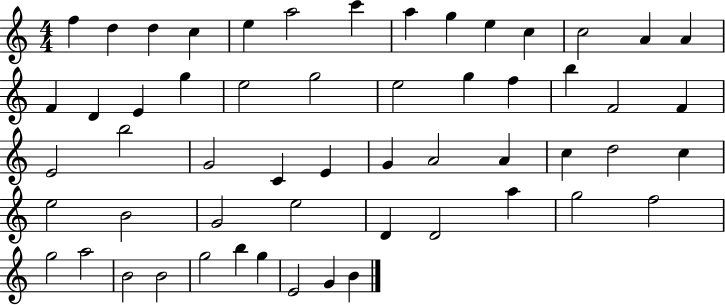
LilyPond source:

{
  \clef treble
  \numericTimeSignature
  \time 4/4
  \key c \major
  f''4 d''4 d''4 c''4 | e''4 a''2 c'''4 | a''4 g''4 e''4 c''4 | c''2 a'4 a'4 | \break f'4 d'4 e'4 g''4 | e''2 g''2 | e''2 g''4 f''4 | b''4 f'2 f'4 | \break e'2 b''2 | g'2 c'4 e'4 | g'4 a'2 a'4 | c''4 d''2 c''4 | \break e''2 b'2 | g'2 e''2 | d'4 d'2 a''4 | g''2 f''2 | \break g''2 a''2 | b'2 b'2 | g''2 b''4 g''4 | e'2 g'4 b'4 | \break \bar "|."
}